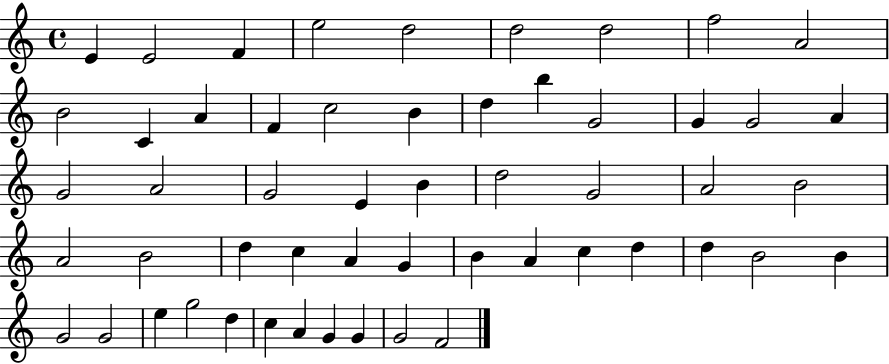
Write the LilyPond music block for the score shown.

{
  \clef treble
  \time 4/4
  \defaultTimeSignature
  \key c \major
  e'4 e'2 f'4 | e''2 d''2 | d''2 d''2 | f''2 a'2 | \break b'2 c'4 a'4 | f'4 c''2 b'4 | d''4 b''4 g'2 | g'4 g'2 a'4 | \break g'2 a'2 | g'2 e'4 b'4 | d''2 g'2 | a'2 b'2 | \break a'2 b'2 | d''4 c''4 a'4 g'4 | b'4 a'4 c''4 d''4 | d''4 b'2 b'4 | \break g'2 g'2 | e''4 g''2 d''4 | c''4 a'4 g'4 g'4 | g'2 f'2 | \break \bar "|."
}